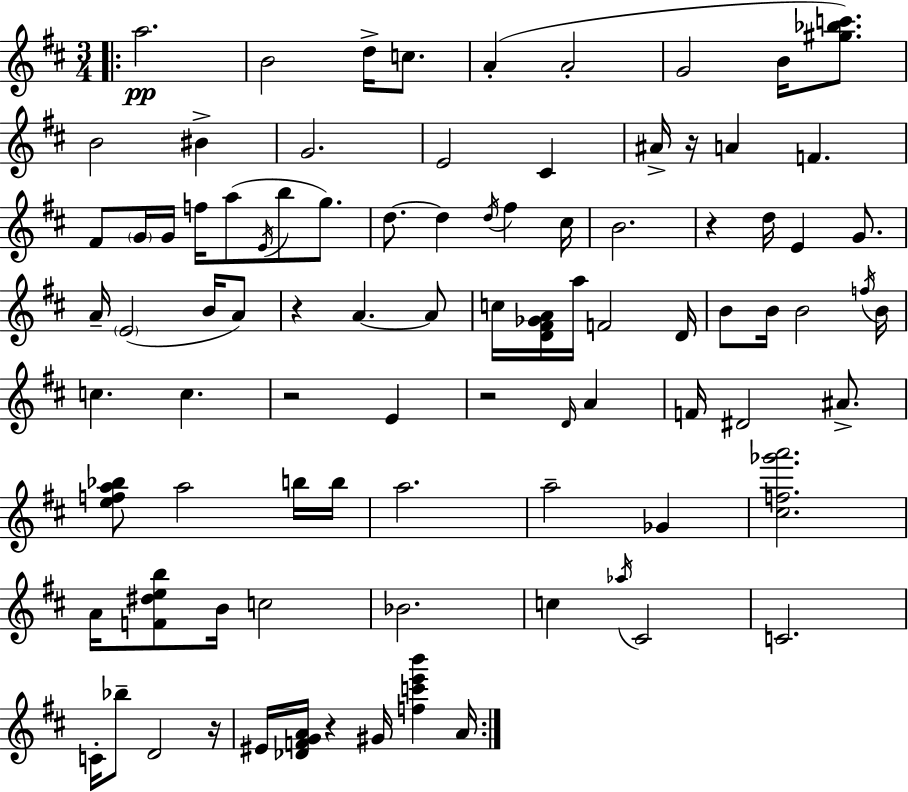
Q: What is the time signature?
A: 3/4